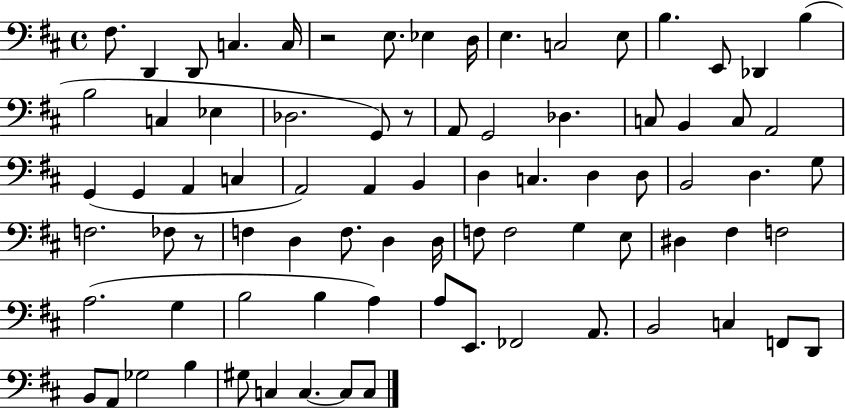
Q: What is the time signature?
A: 4/4